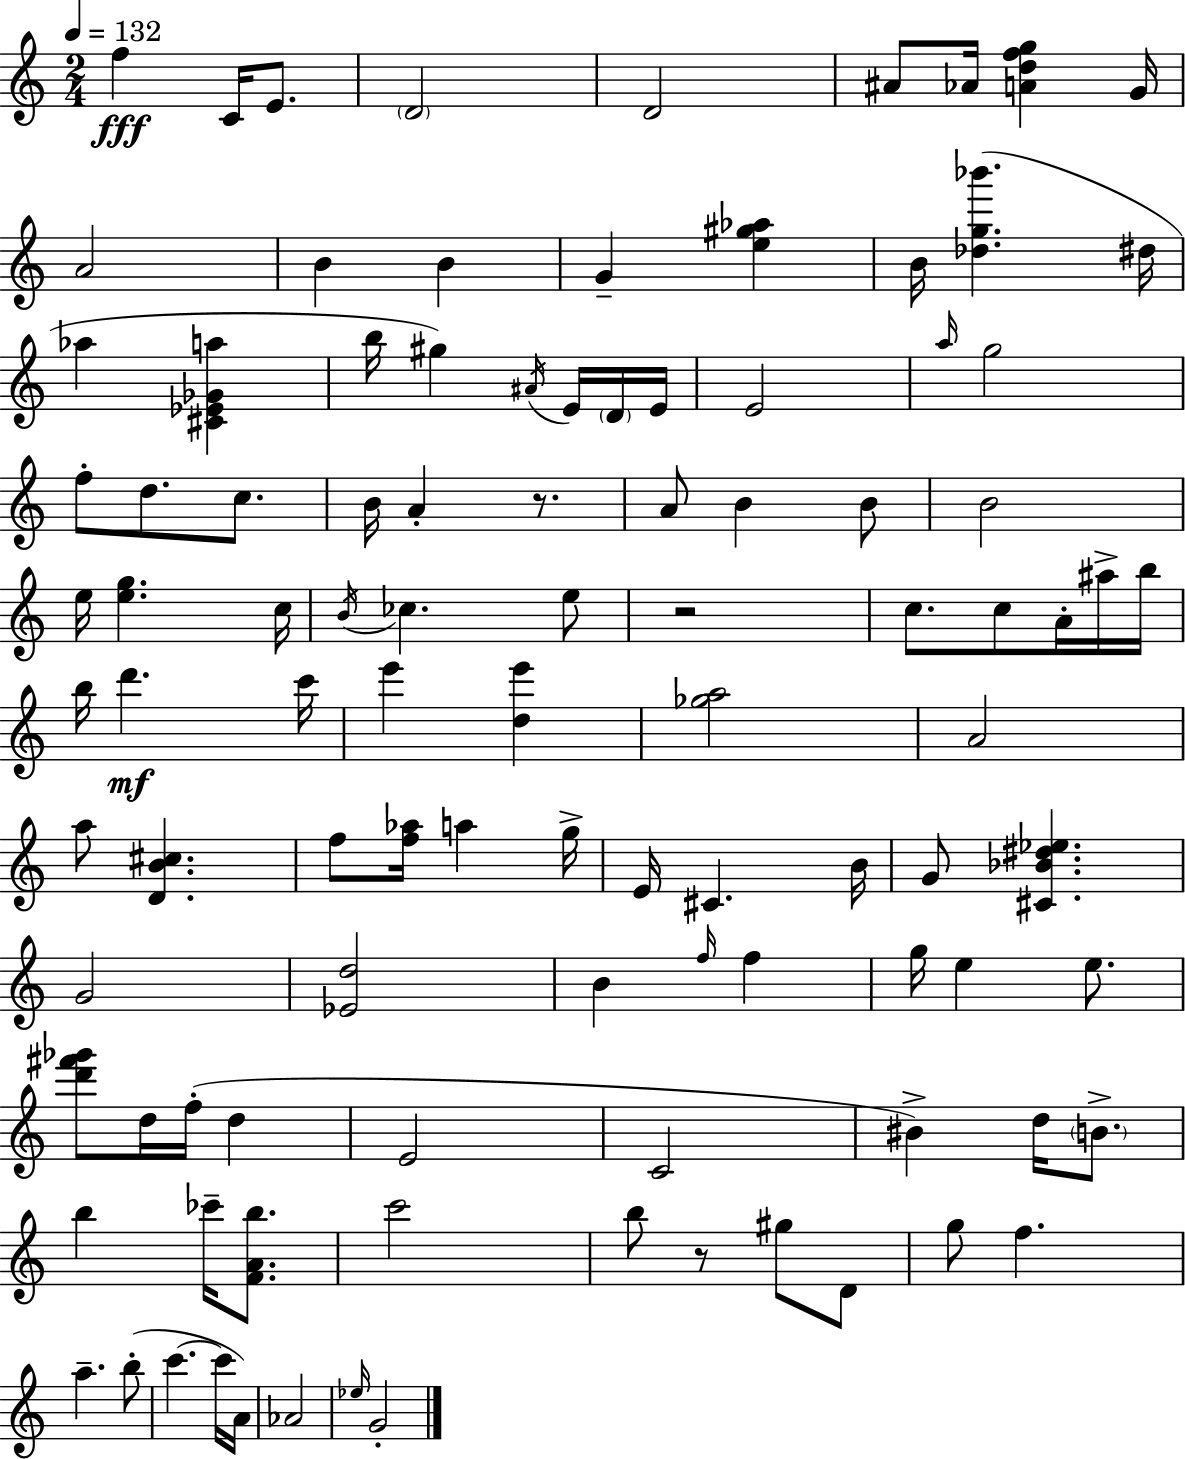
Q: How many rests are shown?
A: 3